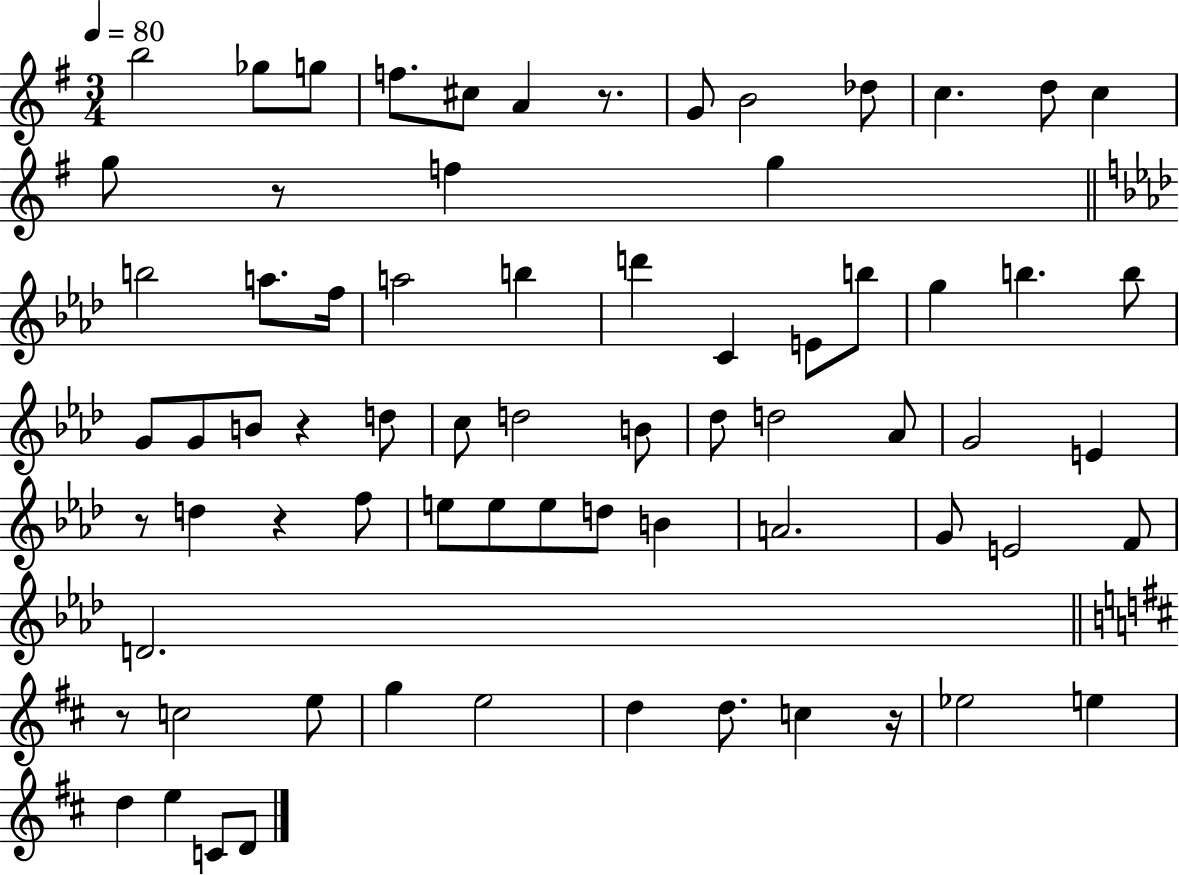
B5/h Gb5/e G5/e F5/e. C#5/e A4/q R/e. G4/e B4/h Db5/e C5/q. D5/e C5/q G5/e R/e F5/q G5/q B5/h A5/e. F5/s A5/h B5/q D6/q C4/q E4/e B5/e G5/q B5/q. B5/e G4/e G4/e B4/e R/q D5/e C5/e D5/h B4/e Db5/e D5/h Ab4/e G4/h E4/q R/e D5/q R/q F5/e E5/e E5/e E5/e D5/e B4/q A4/h. G4/e E4/h F4/e D4/h. R/e C5/h E5/e G5/q E5/h D5/q D5/e. C5/q R/s Eb5/h E5/q D5/q E5/q C4/e D4/e